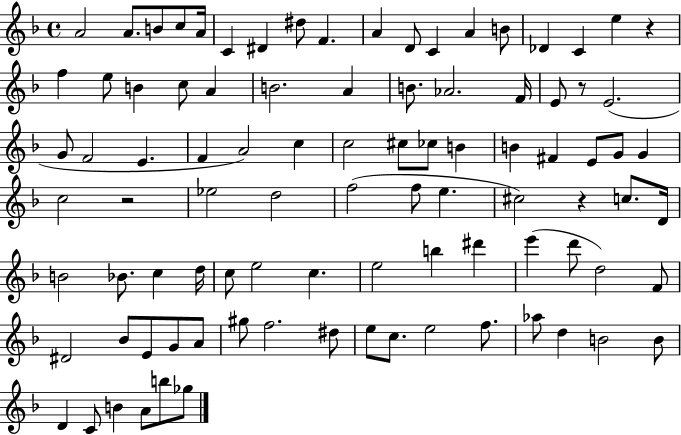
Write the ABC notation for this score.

X:1
T:
M:C
L:1/8
K:F
A4 A3/2 =B c A/2 | C2 ^D2 ^d F3 | A2 D C2 A2 =B | _D2 C2 e2 z2 |
f2 e =B2 c A2 | =B6 A2 | =B3/2 _A6 F/2 | E z (E6 |
G F4 E3 | F2 A4) c2 | c4 ^c _c =B2 | =B2 ^F2 E G G2 |
c4 z4 | _e4 d4 | (f4 f e3 | ^c4) z2 =c3/2 D/2 |
=B4 _B3/2 c2 d/2 | c e4 c3 | e4 =b2 ^d'2 | (e'2 d' d4) F |
^D4 B E G A | ^g f6 ^d | e c3/2 e4 f3/2 | _a d2 =B4 =B |
D2 C =B2 A =b _g |]